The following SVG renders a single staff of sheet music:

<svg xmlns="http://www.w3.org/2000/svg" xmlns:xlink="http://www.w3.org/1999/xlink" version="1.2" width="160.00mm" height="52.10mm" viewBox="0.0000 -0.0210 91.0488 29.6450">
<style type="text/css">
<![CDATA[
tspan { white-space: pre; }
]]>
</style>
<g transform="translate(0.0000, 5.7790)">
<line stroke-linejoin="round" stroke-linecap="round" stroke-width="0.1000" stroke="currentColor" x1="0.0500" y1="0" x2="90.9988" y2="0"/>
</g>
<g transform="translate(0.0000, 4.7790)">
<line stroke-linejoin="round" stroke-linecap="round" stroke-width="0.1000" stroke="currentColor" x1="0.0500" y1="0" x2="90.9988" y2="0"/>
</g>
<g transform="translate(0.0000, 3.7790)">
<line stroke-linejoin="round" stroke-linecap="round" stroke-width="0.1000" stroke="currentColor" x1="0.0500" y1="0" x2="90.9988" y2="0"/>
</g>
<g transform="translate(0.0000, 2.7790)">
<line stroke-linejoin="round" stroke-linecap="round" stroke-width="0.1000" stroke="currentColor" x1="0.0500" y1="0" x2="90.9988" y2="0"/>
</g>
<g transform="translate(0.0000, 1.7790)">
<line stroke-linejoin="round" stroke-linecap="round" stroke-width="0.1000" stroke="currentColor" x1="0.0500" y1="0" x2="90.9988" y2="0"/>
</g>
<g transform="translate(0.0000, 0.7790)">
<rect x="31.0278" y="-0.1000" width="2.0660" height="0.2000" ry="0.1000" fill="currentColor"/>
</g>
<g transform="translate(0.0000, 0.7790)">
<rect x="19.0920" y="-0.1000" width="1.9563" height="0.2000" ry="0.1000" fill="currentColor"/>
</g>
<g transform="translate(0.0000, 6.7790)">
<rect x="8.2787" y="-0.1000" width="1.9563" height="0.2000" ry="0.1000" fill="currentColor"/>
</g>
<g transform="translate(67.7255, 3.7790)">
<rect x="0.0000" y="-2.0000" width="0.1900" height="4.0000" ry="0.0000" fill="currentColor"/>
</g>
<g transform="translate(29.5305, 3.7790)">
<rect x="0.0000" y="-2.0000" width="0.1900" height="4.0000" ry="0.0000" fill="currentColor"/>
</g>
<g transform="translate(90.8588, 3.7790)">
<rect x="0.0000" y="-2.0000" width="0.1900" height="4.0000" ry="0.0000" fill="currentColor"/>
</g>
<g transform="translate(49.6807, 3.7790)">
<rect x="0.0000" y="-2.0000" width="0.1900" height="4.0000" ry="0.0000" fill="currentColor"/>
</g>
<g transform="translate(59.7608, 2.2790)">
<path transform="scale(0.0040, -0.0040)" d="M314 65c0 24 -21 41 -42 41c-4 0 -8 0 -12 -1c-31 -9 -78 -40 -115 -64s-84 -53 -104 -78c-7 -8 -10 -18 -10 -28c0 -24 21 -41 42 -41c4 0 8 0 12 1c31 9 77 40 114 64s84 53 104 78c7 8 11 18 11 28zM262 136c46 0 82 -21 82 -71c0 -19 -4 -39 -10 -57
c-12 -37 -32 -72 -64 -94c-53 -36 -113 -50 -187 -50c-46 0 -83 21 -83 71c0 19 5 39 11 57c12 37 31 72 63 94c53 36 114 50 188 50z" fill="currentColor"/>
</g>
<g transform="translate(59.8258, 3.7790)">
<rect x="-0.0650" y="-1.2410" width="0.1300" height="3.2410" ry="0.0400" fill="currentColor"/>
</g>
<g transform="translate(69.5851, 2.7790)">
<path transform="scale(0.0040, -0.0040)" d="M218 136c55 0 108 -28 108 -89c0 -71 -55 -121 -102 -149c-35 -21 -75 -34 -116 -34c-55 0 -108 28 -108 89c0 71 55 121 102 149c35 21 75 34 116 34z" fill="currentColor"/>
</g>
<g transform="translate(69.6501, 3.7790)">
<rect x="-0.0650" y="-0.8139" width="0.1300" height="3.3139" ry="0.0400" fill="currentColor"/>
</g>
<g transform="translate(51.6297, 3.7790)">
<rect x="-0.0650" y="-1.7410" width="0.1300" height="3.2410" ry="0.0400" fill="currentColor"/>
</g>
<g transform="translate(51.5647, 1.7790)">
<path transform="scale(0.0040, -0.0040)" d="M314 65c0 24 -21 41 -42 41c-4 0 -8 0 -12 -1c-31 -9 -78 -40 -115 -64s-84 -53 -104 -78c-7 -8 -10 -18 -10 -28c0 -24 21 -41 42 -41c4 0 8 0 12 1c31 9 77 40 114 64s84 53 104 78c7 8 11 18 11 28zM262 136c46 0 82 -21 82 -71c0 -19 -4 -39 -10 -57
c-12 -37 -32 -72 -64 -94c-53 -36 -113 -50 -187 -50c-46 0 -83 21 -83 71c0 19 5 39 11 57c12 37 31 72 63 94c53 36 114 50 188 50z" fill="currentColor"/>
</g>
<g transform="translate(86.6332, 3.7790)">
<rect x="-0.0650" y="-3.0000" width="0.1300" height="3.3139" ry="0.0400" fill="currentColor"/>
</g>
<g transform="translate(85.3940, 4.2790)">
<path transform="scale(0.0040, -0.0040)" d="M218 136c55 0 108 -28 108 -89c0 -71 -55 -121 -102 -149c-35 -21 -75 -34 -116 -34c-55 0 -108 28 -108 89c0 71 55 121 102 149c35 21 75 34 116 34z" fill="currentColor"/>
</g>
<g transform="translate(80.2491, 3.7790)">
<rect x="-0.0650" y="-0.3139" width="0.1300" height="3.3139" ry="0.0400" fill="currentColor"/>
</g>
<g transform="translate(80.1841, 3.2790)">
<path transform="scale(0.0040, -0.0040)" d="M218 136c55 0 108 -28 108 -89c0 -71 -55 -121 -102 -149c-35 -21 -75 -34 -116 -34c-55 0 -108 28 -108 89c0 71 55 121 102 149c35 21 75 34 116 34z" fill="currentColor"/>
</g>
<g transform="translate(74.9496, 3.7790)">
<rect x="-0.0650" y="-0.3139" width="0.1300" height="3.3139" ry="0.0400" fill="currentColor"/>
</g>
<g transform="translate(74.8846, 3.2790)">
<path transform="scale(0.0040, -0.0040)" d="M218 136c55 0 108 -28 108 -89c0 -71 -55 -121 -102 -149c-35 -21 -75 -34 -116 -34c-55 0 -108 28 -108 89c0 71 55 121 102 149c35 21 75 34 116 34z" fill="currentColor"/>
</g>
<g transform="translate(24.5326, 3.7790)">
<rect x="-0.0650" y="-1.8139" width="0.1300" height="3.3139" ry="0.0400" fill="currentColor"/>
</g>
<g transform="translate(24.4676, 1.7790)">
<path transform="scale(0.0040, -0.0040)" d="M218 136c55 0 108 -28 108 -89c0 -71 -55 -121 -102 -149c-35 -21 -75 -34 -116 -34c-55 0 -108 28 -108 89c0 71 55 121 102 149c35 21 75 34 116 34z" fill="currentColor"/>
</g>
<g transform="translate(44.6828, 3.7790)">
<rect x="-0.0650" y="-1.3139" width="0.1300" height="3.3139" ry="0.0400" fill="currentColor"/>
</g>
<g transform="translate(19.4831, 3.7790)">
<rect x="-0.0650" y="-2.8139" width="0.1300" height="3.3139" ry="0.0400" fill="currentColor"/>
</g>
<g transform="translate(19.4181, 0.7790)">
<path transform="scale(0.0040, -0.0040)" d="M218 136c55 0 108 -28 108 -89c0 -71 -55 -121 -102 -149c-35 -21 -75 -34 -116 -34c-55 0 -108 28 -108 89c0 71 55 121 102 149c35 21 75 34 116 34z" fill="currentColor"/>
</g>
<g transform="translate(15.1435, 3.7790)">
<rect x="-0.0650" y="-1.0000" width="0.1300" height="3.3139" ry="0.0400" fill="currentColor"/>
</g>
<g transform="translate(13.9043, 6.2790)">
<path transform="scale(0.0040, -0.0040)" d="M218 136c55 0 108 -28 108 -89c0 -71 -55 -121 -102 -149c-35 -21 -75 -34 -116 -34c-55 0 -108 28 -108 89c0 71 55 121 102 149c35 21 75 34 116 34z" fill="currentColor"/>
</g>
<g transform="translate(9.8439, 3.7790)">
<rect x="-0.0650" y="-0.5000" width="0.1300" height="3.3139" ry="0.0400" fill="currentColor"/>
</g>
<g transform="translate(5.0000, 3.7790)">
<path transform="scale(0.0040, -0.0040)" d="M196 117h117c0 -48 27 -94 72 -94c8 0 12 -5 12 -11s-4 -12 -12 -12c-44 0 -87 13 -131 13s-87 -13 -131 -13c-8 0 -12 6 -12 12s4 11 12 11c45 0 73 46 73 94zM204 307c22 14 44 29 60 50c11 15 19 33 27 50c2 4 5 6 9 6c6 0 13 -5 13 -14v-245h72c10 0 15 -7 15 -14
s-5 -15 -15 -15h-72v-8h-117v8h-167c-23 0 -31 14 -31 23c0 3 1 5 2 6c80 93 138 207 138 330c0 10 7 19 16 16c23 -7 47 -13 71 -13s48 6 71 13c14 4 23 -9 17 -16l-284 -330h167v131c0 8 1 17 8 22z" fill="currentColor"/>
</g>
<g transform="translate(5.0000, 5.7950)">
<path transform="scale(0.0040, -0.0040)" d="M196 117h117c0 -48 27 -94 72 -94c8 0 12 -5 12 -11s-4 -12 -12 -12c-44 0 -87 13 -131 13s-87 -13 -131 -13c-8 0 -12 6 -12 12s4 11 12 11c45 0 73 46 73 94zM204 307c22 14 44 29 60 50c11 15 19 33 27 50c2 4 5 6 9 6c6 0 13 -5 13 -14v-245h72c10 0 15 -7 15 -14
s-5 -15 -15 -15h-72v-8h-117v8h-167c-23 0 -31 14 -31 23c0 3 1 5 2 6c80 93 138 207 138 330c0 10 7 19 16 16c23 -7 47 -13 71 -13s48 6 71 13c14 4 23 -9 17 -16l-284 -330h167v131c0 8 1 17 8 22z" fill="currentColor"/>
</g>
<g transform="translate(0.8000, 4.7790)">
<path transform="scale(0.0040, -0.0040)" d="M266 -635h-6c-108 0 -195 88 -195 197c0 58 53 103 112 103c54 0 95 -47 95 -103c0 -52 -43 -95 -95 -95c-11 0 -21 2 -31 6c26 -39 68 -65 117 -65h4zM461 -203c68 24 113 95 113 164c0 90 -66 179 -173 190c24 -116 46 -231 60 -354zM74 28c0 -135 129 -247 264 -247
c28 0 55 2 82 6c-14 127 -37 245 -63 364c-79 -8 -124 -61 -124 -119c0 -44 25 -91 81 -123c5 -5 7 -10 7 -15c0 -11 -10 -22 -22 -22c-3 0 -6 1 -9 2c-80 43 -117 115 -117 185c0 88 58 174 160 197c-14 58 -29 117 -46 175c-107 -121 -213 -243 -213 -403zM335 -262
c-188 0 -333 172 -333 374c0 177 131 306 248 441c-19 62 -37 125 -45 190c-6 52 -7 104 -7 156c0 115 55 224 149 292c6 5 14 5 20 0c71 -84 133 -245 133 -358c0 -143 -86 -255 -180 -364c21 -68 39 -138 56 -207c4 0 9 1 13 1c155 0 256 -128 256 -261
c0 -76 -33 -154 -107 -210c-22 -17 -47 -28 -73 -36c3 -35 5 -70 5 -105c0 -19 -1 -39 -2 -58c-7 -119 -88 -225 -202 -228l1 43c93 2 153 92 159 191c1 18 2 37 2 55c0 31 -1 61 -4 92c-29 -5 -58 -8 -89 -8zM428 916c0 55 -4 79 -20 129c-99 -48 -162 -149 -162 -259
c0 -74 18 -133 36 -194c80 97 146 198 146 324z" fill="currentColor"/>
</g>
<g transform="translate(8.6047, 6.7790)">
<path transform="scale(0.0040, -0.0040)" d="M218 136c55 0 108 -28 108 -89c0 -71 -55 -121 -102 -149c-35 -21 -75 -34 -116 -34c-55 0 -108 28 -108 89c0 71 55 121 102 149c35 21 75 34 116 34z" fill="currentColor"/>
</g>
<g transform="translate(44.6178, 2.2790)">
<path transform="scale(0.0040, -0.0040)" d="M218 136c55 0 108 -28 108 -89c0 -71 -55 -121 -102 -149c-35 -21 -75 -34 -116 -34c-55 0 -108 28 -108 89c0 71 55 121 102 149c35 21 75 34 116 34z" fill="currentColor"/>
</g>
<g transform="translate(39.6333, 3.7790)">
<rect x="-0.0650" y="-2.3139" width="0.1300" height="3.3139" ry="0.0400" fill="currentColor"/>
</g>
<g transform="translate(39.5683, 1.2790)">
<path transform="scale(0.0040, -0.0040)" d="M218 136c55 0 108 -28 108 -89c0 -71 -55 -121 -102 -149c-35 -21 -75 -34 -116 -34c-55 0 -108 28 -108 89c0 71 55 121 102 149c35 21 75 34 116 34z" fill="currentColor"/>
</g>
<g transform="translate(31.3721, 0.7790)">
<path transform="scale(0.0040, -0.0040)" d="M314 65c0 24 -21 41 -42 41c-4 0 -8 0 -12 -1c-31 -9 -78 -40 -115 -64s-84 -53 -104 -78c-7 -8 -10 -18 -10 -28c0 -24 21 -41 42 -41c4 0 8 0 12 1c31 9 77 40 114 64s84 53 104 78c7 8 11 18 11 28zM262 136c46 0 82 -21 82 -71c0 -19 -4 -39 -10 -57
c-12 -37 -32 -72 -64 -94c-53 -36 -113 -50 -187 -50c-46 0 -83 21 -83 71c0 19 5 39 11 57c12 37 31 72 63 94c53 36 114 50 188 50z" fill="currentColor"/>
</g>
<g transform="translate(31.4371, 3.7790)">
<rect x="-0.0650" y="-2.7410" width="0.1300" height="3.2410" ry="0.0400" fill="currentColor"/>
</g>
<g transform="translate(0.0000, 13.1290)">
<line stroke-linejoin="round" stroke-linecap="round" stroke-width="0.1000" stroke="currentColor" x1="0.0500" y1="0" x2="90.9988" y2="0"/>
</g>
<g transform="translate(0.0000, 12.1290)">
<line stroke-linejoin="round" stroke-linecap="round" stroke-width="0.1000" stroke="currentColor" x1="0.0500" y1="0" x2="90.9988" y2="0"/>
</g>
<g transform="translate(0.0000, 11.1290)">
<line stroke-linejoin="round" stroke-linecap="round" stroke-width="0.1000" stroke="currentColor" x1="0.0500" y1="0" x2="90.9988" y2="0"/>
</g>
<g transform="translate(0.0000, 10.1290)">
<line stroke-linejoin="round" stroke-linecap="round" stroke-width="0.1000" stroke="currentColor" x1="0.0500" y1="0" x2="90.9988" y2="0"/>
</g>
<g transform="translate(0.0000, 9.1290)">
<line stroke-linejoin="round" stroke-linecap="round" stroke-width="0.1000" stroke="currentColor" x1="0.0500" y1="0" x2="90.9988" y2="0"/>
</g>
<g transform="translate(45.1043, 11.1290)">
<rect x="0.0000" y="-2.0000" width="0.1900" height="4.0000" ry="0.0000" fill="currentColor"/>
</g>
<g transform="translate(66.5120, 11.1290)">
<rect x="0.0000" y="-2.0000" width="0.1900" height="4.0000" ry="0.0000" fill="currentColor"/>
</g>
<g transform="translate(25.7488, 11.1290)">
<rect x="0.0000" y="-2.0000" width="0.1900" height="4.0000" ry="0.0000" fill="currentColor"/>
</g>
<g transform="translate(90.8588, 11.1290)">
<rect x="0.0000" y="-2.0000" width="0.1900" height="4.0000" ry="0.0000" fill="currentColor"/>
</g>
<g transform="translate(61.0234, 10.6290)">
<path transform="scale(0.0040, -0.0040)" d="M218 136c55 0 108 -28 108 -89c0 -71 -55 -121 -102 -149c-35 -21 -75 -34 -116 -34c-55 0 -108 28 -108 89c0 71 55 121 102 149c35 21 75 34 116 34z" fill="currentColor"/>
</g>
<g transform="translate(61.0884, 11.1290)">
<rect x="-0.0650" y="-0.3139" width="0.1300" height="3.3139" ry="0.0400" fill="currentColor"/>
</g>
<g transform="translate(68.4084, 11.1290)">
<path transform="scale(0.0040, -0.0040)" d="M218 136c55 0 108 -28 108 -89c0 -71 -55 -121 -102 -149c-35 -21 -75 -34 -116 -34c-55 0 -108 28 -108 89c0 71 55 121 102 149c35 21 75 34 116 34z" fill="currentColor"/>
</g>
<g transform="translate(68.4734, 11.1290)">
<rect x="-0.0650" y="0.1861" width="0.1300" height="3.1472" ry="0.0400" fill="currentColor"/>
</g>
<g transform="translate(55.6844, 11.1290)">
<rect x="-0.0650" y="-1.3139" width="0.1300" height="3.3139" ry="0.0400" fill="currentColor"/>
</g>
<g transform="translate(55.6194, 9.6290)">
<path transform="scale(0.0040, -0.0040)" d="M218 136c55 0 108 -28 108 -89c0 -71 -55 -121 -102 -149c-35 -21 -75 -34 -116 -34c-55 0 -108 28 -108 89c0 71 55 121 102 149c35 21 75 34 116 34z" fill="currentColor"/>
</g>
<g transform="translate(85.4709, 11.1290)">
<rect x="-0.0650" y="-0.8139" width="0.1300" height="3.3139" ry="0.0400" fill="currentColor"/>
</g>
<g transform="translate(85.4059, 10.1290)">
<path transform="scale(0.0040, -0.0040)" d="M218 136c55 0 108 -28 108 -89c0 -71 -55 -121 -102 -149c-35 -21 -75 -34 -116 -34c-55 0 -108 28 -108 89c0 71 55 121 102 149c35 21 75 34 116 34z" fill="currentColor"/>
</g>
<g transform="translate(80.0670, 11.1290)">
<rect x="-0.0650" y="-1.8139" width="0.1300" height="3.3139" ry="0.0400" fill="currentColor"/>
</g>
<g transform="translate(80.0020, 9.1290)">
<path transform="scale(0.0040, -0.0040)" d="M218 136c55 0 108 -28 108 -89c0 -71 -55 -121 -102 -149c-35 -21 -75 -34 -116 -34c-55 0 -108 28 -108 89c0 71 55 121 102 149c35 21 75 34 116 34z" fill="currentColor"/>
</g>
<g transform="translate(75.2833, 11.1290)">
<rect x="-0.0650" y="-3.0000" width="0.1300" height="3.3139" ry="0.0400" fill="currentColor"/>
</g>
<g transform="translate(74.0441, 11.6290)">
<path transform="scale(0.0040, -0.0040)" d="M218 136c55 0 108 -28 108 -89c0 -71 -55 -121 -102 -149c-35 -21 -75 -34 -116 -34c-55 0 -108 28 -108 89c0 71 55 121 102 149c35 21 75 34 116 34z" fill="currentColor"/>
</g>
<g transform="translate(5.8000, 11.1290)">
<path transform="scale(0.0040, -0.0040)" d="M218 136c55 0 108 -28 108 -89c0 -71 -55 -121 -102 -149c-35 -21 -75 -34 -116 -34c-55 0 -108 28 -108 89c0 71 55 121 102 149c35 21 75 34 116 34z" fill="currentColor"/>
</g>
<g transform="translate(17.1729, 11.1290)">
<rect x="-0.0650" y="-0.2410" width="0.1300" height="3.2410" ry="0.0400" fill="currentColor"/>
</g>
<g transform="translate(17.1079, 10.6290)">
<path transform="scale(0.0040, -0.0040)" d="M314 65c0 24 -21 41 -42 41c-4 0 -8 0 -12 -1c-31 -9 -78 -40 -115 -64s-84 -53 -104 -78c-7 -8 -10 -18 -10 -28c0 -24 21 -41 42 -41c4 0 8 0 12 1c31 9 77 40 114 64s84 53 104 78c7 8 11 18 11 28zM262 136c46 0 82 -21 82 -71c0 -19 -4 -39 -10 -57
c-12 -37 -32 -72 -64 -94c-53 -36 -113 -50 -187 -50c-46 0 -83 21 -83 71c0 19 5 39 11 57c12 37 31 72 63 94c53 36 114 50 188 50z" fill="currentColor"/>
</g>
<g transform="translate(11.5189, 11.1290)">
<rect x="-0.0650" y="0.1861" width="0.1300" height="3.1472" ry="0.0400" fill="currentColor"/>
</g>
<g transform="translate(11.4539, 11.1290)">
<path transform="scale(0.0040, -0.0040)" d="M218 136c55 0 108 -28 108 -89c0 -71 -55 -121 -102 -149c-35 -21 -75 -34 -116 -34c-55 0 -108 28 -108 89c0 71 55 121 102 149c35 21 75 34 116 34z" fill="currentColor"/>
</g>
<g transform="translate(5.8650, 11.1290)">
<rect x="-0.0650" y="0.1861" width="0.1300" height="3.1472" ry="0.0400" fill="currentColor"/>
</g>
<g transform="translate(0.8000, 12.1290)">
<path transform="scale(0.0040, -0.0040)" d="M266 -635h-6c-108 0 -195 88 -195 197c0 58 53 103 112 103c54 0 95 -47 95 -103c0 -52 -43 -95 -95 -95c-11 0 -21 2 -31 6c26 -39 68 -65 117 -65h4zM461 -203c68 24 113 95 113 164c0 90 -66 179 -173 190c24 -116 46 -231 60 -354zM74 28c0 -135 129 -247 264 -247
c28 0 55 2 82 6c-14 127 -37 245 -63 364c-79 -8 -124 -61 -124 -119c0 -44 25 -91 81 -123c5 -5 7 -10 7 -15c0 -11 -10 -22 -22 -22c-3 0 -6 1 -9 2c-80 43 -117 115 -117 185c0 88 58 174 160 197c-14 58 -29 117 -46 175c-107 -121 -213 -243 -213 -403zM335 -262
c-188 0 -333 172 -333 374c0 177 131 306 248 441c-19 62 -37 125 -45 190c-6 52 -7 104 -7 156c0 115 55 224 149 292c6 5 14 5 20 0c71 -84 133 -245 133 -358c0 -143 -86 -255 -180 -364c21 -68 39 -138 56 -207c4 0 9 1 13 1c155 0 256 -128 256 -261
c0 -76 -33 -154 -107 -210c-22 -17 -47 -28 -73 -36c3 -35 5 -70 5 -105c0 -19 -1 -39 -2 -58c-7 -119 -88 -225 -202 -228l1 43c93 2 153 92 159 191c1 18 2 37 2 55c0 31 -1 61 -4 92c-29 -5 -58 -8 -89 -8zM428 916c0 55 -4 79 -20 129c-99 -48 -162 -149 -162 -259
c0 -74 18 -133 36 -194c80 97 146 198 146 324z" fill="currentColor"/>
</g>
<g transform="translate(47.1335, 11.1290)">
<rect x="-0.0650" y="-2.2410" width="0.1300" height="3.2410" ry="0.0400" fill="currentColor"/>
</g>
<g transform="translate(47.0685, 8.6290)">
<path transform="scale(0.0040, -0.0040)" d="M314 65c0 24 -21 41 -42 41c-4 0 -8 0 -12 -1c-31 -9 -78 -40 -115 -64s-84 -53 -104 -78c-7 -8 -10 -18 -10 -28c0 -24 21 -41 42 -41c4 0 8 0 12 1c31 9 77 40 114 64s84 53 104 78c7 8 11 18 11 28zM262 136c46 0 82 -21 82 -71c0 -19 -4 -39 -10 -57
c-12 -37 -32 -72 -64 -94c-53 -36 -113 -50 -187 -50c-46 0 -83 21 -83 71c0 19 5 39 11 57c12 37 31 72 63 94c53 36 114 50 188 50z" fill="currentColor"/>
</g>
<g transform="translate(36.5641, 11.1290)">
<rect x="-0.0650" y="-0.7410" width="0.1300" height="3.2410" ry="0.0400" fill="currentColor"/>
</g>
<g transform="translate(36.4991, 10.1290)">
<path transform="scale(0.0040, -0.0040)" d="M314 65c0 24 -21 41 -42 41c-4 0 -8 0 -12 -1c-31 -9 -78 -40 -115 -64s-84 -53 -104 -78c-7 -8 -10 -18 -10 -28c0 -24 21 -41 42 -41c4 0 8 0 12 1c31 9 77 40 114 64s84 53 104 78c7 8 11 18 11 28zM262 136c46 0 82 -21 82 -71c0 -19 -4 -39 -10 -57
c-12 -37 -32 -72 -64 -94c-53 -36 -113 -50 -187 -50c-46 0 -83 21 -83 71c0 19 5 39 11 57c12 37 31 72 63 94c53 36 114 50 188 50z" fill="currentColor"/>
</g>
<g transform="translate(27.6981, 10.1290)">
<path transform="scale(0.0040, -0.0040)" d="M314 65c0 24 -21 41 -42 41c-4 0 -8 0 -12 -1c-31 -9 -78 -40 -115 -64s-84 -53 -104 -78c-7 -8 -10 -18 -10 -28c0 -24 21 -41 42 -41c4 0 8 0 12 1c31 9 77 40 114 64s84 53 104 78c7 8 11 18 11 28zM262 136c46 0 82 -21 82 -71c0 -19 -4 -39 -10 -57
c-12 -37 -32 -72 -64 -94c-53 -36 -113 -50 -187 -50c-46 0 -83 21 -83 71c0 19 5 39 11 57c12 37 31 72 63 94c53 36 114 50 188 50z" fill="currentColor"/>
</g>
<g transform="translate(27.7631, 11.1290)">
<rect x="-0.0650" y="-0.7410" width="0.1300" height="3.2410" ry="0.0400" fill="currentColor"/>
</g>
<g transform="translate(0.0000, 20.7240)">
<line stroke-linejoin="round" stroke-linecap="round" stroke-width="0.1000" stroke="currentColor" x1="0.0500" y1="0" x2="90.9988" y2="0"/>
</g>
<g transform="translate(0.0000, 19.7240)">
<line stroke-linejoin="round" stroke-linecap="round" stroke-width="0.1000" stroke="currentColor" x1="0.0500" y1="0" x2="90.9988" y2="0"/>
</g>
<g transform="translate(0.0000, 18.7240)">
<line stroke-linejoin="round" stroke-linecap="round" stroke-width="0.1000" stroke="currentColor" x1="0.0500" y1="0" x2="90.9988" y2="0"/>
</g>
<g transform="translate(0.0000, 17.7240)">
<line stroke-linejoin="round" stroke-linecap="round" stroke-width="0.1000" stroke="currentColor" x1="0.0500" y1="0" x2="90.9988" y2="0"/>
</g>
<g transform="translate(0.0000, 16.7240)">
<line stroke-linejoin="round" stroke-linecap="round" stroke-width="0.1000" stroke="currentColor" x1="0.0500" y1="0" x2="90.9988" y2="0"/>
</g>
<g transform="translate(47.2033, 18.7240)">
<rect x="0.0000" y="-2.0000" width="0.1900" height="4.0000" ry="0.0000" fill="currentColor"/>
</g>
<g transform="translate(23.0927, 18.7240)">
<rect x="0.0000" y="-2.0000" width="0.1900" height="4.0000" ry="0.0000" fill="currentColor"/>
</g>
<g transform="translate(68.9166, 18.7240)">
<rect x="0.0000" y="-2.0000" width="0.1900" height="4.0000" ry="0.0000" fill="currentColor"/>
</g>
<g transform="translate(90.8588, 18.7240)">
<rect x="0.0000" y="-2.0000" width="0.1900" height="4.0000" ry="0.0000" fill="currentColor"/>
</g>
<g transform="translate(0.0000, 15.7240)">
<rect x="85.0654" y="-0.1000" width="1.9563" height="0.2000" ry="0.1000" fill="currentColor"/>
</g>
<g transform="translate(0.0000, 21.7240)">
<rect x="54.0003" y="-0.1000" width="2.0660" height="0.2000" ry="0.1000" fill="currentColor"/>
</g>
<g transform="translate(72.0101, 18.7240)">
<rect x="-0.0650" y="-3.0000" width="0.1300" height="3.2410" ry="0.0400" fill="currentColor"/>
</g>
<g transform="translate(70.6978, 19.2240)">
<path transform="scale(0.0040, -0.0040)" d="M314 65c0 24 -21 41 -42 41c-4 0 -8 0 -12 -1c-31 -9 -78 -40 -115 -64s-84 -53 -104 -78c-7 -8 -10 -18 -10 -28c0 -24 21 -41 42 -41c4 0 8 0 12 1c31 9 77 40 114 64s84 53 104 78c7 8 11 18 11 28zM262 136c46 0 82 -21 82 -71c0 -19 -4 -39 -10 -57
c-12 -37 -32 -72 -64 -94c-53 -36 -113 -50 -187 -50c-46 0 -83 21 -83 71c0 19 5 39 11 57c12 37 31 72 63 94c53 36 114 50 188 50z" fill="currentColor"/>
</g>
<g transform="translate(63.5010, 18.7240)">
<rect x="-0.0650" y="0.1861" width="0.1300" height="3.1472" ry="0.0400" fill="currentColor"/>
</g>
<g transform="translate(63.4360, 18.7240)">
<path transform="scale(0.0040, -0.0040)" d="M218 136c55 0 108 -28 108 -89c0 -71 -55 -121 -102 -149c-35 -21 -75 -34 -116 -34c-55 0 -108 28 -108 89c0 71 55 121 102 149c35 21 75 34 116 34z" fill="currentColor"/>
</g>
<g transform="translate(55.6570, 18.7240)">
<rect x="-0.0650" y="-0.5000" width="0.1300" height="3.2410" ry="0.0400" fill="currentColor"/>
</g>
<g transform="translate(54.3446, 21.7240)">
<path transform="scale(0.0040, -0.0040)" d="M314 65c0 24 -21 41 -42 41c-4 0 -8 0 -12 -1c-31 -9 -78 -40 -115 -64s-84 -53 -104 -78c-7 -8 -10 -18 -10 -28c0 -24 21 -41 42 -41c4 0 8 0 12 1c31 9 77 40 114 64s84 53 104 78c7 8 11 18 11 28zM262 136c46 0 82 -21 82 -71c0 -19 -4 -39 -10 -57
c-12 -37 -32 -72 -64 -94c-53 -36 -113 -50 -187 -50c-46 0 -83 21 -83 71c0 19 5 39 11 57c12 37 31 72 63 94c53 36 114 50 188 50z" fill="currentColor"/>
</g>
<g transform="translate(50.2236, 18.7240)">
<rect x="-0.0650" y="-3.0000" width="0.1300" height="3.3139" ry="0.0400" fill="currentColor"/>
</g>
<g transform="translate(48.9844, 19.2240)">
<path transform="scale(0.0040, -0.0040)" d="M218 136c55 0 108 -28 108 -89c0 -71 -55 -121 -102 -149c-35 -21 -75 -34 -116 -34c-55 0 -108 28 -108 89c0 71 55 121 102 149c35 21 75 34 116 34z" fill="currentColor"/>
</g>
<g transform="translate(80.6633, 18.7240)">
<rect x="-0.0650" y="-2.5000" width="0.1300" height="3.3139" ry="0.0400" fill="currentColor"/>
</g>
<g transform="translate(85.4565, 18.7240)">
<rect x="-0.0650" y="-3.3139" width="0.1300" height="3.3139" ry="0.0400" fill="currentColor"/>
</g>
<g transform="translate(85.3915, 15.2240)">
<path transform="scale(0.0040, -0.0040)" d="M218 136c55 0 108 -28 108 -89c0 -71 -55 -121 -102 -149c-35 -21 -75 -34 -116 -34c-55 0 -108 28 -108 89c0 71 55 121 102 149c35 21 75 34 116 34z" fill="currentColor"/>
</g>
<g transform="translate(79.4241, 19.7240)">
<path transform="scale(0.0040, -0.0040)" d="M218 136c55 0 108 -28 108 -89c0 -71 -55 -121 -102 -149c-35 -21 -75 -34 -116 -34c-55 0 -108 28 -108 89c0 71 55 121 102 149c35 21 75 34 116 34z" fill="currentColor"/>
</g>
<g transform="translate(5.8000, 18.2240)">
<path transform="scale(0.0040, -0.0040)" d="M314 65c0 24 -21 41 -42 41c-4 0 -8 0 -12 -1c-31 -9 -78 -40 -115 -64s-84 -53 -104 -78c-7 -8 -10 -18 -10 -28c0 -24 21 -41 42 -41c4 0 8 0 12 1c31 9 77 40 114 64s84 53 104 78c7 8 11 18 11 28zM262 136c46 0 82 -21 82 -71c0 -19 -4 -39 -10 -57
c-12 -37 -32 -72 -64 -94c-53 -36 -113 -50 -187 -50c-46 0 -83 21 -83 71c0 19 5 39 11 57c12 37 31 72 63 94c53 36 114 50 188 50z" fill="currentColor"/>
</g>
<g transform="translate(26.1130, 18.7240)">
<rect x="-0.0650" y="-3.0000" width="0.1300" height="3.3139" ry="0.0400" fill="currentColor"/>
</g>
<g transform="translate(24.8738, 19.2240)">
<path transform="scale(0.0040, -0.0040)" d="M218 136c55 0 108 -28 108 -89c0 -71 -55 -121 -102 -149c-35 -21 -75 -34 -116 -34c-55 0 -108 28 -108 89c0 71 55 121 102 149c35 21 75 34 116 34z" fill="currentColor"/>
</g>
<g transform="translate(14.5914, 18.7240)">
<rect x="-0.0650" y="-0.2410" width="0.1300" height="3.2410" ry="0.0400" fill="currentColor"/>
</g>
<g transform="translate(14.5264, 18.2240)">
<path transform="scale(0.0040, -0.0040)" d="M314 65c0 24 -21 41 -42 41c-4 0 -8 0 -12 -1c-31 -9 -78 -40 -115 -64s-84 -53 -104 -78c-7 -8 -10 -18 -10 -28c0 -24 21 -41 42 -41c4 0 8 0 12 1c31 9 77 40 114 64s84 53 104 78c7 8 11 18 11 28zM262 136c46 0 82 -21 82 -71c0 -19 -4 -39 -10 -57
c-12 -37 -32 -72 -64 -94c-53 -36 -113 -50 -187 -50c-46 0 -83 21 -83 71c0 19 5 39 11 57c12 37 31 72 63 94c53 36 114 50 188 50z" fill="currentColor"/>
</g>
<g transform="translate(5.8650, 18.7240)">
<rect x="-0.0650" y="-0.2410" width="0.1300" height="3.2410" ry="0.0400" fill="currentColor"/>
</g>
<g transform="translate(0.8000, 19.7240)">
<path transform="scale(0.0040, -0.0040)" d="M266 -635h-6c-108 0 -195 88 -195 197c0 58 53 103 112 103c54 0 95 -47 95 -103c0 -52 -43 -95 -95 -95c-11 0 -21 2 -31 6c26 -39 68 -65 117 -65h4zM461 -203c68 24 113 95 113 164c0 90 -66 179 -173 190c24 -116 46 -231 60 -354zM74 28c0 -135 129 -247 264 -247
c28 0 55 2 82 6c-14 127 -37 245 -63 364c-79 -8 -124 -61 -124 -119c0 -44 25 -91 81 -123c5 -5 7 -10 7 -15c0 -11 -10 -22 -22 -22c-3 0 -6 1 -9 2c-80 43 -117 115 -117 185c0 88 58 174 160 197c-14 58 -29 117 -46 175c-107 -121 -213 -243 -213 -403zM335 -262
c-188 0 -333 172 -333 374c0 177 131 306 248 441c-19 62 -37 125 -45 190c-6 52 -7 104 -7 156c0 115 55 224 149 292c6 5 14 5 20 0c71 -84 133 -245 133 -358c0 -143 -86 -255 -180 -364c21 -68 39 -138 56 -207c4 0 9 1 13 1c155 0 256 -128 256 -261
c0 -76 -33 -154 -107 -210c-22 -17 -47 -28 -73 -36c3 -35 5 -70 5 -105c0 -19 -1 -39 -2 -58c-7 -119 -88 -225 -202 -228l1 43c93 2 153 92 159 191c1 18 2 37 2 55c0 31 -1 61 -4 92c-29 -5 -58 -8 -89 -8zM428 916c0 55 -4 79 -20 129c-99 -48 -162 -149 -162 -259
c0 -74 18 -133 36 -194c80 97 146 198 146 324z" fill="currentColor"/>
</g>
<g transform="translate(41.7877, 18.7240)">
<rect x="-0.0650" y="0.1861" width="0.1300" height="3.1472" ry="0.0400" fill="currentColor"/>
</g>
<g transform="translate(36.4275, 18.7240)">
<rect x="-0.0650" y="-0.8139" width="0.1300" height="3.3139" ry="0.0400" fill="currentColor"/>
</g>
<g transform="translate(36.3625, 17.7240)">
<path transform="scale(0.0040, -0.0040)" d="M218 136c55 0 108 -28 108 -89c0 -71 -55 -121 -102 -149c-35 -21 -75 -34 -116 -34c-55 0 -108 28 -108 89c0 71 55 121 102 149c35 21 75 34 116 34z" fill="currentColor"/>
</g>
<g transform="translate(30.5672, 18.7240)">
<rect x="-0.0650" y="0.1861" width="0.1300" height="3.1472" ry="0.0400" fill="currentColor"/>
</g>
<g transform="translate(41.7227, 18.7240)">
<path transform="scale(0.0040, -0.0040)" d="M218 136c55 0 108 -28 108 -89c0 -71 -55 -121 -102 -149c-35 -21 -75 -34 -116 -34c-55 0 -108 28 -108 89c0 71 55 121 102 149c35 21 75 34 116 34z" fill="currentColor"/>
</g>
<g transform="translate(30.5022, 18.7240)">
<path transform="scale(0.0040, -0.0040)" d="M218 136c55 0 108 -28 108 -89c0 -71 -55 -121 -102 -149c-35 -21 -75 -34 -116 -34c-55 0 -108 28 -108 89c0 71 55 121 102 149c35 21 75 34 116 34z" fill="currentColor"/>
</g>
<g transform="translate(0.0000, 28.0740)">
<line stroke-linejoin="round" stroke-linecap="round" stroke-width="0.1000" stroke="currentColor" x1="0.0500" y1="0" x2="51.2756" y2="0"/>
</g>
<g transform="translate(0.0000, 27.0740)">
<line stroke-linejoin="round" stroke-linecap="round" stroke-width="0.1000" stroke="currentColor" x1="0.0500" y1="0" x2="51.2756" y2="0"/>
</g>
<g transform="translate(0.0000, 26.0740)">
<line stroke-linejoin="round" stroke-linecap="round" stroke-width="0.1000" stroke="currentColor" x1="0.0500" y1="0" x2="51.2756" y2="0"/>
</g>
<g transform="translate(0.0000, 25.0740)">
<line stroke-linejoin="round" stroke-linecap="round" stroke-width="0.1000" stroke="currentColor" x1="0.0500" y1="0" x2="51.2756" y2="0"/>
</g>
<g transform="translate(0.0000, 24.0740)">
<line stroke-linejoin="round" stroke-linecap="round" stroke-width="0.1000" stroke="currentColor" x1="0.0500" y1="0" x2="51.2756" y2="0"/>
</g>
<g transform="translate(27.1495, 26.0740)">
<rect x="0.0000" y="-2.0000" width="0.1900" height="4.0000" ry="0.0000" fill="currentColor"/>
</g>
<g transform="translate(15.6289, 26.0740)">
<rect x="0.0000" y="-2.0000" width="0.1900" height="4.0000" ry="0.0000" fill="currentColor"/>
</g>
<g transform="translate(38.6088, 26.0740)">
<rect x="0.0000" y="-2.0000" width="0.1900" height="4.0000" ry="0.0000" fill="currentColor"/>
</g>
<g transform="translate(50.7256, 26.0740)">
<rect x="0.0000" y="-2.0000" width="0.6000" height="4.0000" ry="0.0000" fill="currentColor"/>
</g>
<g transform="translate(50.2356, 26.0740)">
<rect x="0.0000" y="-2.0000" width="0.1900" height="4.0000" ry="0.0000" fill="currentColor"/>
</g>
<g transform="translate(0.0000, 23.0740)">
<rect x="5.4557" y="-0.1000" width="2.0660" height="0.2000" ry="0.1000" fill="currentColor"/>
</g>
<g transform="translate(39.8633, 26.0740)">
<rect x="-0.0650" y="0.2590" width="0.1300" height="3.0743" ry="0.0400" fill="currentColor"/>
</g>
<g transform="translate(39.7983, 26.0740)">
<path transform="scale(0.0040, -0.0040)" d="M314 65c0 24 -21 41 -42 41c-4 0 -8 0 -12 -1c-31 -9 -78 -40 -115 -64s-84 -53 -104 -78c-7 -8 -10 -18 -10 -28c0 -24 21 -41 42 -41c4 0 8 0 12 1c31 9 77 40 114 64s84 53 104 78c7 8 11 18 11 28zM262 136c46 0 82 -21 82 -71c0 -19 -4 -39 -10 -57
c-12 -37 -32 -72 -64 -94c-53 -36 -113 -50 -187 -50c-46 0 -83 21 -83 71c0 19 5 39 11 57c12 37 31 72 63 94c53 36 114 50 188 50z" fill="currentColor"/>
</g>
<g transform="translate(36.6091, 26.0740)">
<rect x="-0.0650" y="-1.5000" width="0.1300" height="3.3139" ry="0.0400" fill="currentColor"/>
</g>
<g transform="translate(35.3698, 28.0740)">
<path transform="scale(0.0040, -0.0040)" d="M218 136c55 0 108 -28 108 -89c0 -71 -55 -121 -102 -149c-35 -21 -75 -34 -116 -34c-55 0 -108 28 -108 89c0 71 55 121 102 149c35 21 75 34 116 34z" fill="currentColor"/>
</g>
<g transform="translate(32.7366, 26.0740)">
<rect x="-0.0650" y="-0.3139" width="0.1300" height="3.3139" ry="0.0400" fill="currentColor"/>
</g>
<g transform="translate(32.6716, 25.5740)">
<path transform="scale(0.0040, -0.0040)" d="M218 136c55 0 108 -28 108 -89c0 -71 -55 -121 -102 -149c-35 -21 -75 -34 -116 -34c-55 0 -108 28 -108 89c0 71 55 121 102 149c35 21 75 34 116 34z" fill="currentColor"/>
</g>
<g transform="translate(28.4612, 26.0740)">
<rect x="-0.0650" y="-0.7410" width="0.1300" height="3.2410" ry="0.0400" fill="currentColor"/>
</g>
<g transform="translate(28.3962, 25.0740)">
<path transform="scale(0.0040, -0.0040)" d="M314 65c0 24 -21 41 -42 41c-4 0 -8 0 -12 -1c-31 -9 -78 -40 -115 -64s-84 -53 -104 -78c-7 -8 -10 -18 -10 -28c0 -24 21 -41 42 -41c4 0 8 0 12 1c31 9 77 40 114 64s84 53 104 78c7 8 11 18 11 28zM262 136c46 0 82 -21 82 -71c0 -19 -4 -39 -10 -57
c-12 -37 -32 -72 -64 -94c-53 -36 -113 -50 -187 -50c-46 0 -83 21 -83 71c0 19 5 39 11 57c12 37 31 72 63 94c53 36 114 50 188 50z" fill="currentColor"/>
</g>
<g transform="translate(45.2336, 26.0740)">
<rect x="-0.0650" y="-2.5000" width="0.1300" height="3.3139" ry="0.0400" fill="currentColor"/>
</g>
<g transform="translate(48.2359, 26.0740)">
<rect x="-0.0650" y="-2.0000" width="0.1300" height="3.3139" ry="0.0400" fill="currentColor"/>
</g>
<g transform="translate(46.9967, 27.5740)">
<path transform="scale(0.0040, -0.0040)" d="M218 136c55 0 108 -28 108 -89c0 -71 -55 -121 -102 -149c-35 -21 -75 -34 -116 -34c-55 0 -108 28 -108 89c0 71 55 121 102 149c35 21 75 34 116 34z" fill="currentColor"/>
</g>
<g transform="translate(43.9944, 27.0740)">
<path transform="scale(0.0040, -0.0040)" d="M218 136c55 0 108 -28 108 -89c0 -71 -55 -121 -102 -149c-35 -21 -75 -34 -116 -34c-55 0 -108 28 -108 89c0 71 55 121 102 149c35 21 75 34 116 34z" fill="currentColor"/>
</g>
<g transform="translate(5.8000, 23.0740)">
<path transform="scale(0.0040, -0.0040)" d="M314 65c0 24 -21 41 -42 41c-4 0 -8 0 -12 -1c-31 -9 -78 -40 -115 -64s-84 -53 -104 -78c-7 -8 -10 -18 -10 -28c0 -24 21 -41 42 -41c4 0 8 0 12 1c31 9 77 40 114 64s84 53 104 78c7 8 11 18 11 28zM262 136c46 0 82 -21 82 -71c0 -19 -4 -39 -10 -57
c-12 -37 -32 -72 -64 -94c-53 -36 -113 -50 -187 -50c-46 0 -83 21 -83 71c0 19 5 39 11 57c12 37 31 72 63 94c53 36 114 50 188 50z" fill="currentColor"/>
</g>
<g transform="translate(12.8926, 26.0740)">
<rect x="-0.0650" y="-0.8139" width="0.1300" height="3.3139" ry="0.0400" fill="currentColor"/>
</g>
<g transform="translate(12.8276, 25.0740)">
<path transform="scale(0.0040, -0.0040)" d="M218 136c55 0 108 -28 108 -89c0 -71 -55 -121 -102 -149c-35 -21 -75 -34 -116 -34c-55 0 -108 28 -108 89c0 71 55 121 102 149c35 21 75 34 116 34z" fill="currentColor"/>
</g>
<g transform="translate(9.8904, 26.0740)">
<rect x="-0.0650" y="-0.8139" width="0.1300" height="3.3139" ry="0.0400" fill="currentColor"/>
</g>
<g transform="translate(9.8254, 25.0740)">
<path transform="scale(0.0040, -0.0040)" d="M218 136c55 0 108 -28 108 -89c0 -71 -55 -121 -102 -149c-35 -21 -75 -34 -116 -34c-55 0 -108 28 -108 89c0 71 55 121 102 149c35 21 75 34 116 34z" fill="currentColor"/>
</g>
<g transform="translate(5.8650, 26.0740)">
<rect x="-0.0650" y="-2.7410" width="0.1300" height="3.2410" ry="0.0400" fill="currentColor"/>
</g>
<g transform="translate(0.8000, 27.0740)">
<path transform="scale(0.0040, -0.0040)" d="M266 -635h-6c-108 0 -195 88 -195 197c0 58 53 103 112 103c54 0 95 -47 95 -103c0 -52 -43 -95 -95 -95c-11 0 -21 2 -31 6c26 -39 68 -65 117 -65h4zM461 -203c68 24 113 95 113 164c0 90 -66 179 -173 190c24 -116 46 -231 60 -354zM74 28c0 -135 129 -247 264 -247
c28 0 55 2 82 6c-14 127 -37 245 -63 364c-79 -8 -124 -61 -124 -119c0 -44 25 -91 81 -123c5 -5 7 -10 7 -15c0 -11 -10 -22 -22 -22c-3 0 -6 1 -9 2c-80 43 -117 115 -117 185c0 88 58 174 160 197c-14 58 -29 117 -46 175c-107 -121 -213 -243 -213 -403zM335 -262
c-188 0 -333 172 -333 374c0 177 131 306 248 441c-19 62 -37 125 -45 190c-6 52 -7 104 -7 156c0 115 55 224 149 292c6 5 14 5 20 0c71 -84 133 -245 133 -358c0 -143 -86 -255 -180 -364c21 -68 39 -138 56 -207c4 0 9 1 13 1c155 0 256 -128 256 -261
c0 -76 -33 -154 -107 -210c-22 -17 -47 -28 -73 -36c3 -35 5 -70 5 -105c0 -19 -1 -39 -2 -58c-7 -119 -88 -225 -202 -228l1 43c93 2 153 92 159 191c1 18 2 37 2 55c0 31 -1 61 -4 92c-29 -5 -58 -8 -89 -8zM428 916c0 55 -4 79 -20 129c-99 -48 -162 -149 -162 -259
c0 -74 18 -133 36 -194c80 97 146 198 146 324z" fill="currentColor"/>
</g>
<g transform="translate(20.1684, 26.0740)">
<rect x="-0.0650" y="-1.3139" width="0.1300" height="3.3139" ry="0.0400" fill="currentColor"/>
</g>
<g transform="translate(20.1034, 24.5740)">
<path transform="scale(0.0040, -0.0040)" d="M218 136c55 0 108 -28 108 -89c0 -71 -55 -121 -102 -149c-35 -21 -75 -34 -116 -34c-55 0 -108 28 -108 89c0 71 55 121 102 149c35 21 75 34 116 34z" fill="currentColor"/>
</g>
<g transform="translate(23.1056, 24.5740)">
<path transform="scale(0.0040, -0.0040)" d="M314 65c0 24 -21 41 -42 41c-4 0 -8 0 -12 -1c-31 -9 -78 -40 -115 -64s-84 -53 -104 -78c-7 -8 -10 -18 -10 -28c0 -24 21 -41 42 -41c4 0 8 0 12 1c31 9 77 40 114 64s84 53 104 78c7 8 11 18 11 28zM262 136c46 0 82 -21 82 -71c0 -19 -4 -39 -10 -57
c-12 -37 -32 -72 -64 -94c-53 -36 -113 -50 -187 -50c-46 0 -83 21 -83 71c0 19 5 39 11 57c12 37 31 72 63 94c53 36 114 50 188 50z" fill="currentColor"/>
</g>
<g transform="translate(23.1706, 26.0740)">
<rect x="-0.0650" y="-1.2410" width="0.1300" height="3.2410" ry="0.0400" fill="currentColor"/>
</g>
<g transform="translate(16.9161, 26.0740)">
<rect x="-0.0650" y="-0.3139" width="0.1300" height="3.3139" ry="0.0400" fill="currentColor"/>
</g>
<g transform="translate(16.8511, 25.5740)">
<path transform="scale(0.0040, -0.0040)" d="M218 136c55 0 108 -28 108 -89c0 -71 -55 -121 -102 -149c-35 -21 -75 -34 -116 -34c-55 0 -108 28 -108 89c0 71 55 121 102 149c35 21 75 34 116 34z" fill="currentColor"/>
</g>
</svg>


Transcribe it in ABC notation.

X:1
T:
M:4/4
L:1/8
K:C
C2 D2 a2 f2 | a4 g2 e2 | f4 e4 | d2 c2 c2 A2 |
B2 B2 c4 | d4 d4 | g4 e2 c2 | B2 A2 f2 d2 |
c4 c4 | A2 B2 d2 B2 | A2 C4 B2 | A4 G2 b2 |
a4 d2 d2 | c2 e2 e4 | d4 c2 E2 | B4 G2 F2 |]